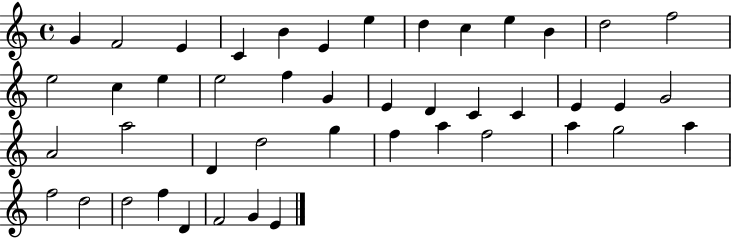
X:1
T:
M:C
L:1/8
K:C
G2 F4 E2 | C2 B2 E2 e2 | d2 c2 e2 B2 | d4 f4 |
e4 c2 e2 | e4 f2 G2 | E2 D2 C2 C2 | E2 E2 G4 |
A4 a4 | D2 d4 g2 | f2 a2 f4 | a2 g4 a2 |
f4 d4 | d4 f2 D2 | F4 G2 E2 |]